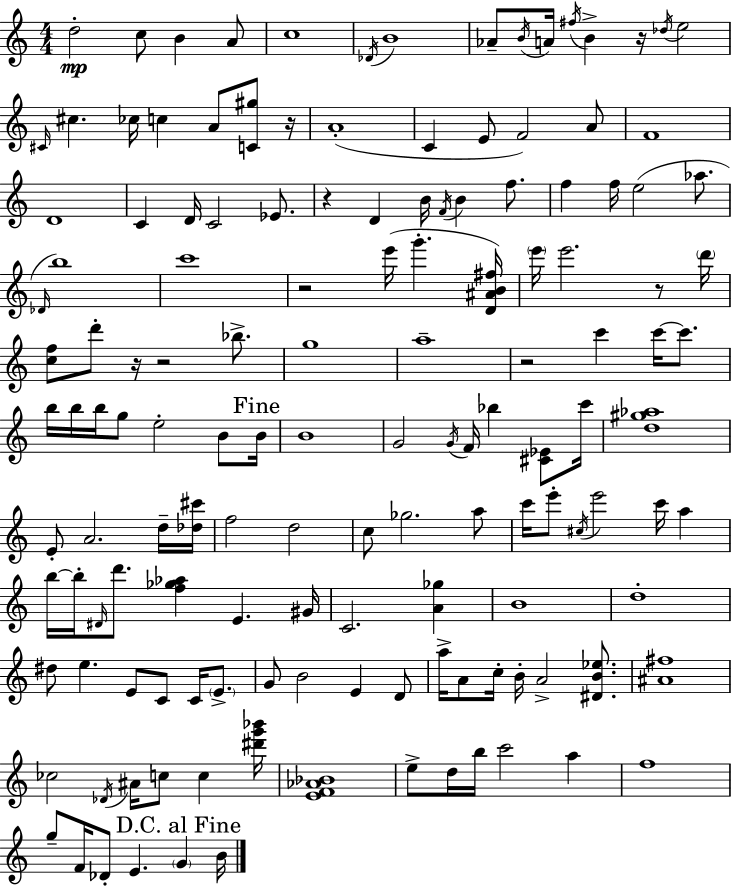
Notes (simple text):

D5/h C5/e B4/q A4/e C5/w {Db4/s} B4/w Ab4/e {B4/s} A4/s {F#5/s} B4/q R/s {Db5/s} E5/h {C#4/s} C#5/q. Cb5/s C5/q A4/e [C4,G#5]/e R/s A4/w C4/q E4/e F4/h A4/e F4/w D4/w C4/q D4/s C4/h Eb4/e. R/q D4/q B4/s {F4/s} B4/q F5/e. F5/q F5/s E5/h Ab5/e. {Db4/s} B5/w C6/w R/h E6/s G6/q. [D4,A#4,B4,F#5]/s E6/s E6/h. R/e D6/s [C5,F5]/e D6/e R/s R/h Bb5/e. G5/w A5/w R/h C6/q C6/s C6/e. B5/s B5/s B5/s G5/e E5/h B4/e B4/s B4/w G4/h {G4/s} F4/s Bb5/q [C#4,Eb4]/e C6/s [D5,G#5,Ab5]/w E4/e A4/h. D5/s [Db5,C#6]/s F5/h D5/h C5/e Gb5/h. A5/e C6/s E6/e {C#5/s} E6/h C6/s A5/q B5/s B5/s {D#4/s} D6/e. [F5,Gb5,Ab5]/q E4/q. G#4/s C4/h. [A4,Gb5]/q B4/w D5/w D#5/e E5/q. E4/e C4/e C4/s E4/e. G4/e B4/h E4/q D4/e A5/s A4/e C5/s B4/s A4/h [D#4,B4,Eb5]/e. [A#4,F#5]/w Cb5/h {Db4/s} A#4/s C5/e C5/q [D#6,G6,Bb6]/s [E4,F4,Ab4,Bb4]/w E5/e D5/s B5/s C6/h A5/q F5/w G5/e F4/s Db4/e E4/q. G4/q B4/s